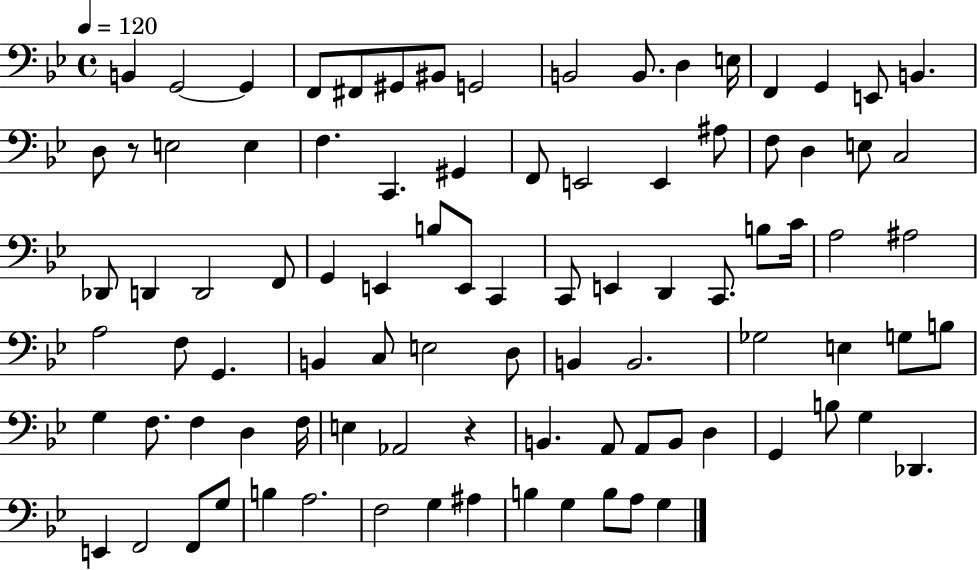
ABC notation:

X:1
T:
M:C
L:1/8
Q:1/4=120
K:Bb clef=bass
=B,,2 G,,4- G,,2 | F,, ^F,, ^G,, ^B,, =G,,4 | =B,,4 =B,,3/2 D,2 =E,/2 | F,,2 G,,2 =E,, =B,,3 |
D, z =E,4 =E,2 | F,3 C,,3 ^G,,2 | F,, =E,,4 =E,,2 ^A, | F, D,2 =E, C,4 |
_D,, =D,,2 =D,,4 F,, | G,,2 =E,,2 =B, =E,, C,,2 | C,, =E,,2 D,,2 C,,3/2 =B, C/2 | A,4 ^A,4 |
A,4 F, G,,3 | =B,,2 C, =E,4 D, | =B,,2 =B,,6 | _G,4 =E,2 =G, =B, |
G,2 F,3/2 F,2 D,2 F,/2 | =E,2 _A,,4 z2 | =B,,3 A,, A,, =B,, D,2 | G,,2 =B, G,2 _D,,3 |
=E,,2 F,,4 F,, G, | =B,2 A,6 | F,4 G,2 ^A,2 | =B,2 G,2 =B, A, G,2 |]